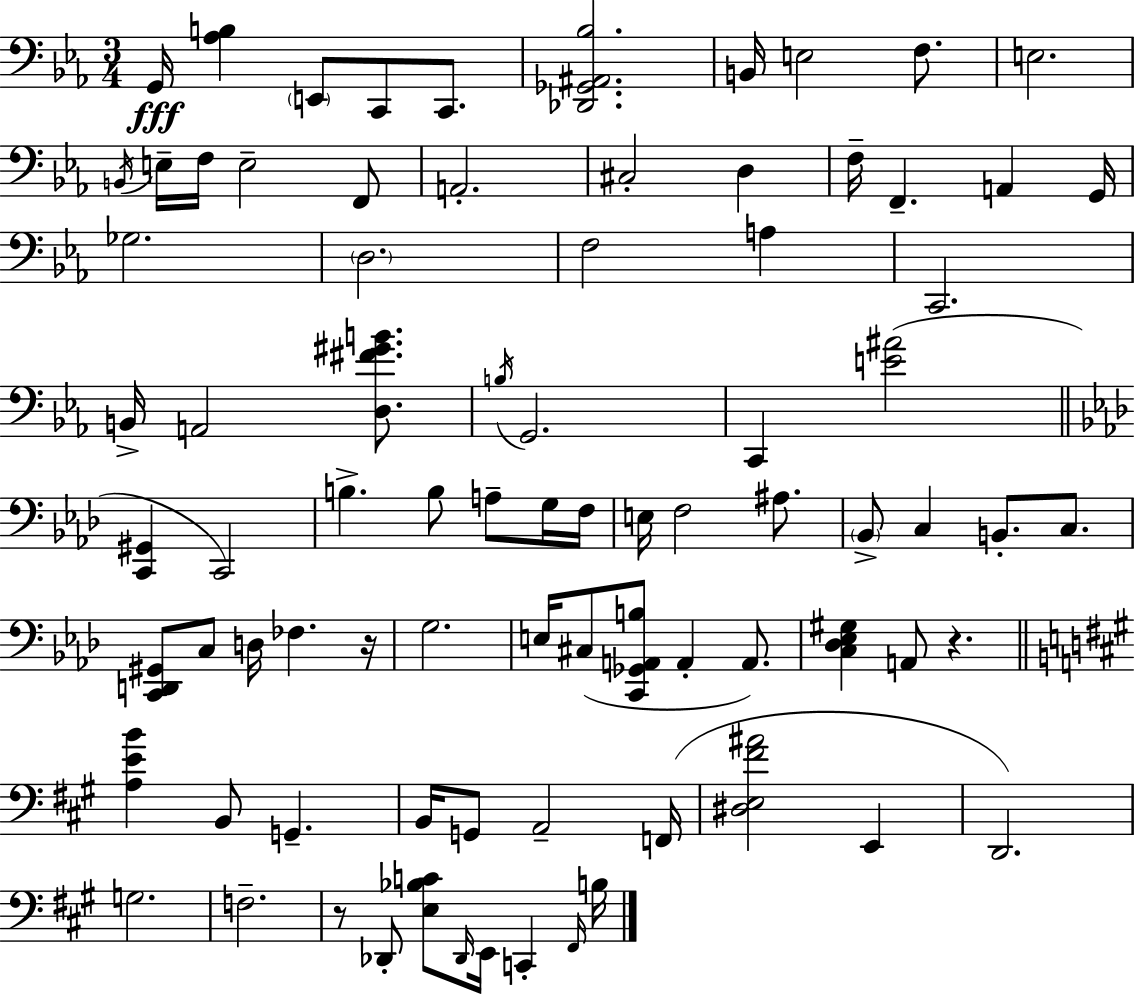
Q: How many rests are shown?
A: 3